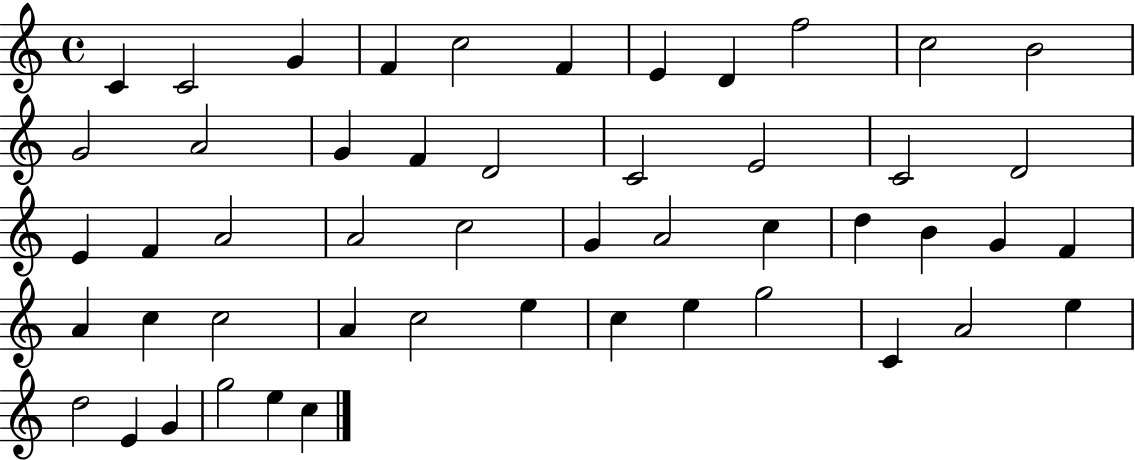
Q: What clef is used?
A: treble